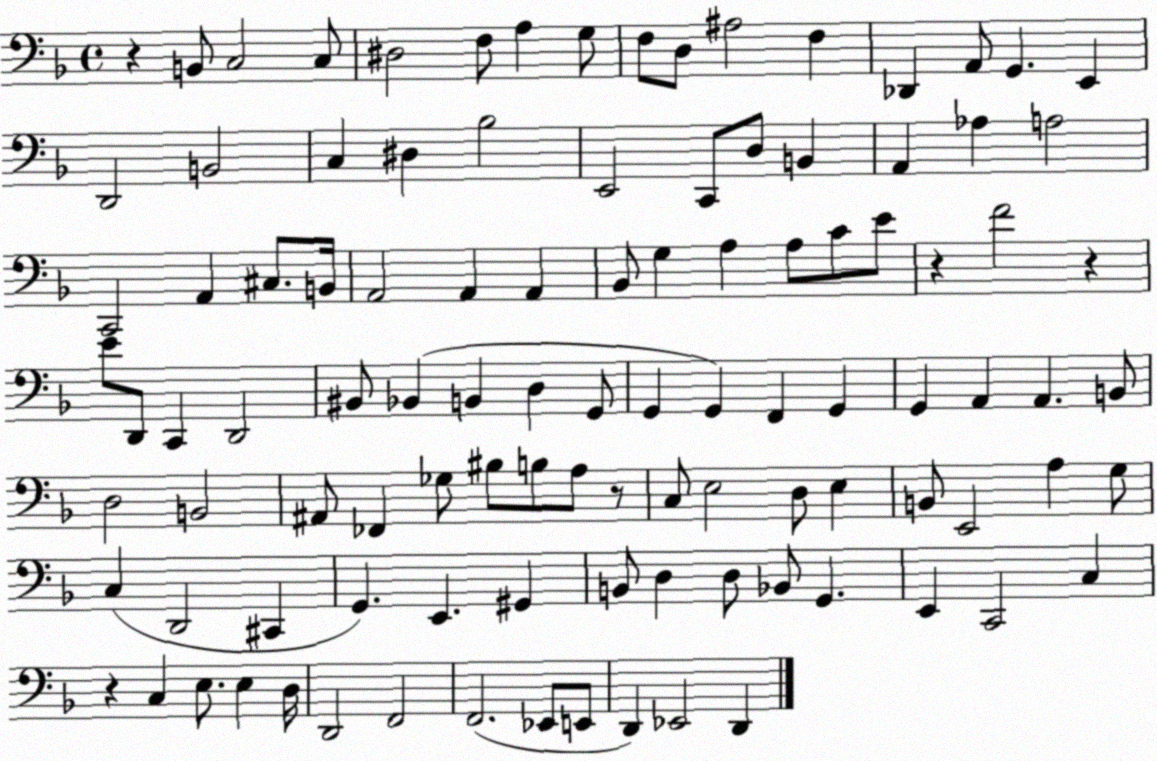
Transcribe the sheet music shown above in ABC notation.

X:1
T:
M:C
L:1/8
K:F clef=bass
z2 =B,, C,4 C, | ^D,4 F, A,2 G, | F, D, ^A,4 F,2 | _D,,2 A,, G,,3 E,,2 |
D,,4 =B,,4 | C,2 ^D,2 B,4 | E,,4 C,, D, =B,,2 | A,,2 _A,2 =A,4 |
C,,4 A,,2 ^C,3/2 =B,,/2 | A,,4 A,,2 A,,2 | B,, G,2 A,2 A, C E | z2 F4 z2 |
E D,, C,,2 D,,4 | ^B,, (_B,,2 =B,,2 D,2 G,, | G,,2 G,,2) F,,2 G,,2 | G,,2 A,,2 A,,3 =B,, |
D,4 =B,,4 | ^A,, _F,,2 _G, ^B, =B, =A, z | C, E,4 D, E,2 | =B,, E,,4 A,2 G, |
(C,2 D,,4 ^C,,2 | G,,3) E,,3 ^G,,2 | =B,, D,2 D, _B,, G,,3 | E,,2 C,,4 C,2 |
z2 C,2 E,3/2 E,2 D,/2 | D,,4 F,,4 | (F,,6 _E,, =E,, | D,,2) _E,,4 D,,2 |]